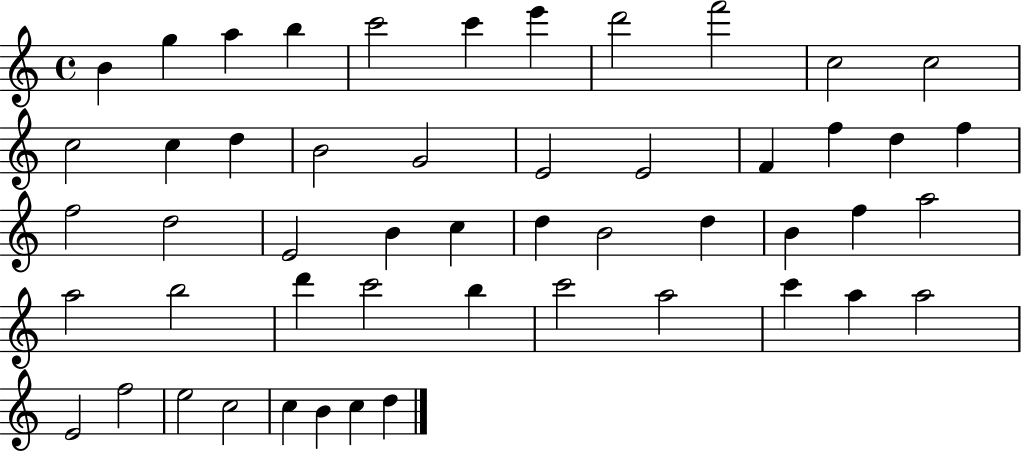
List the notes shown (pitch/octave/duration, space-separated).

B4/q G5/q A5/q B5/q C6/h C6/q E6/q D6/h F6/h C5/h C5/h C5/h C5/q D5/q B4/h G4/h E4/h E4/h F4/q F5/q D5/q F5/q F5/h D5/h E4/h B4/q C5/q D5/q B4/h D5/q B4/q F5/q A5/h A5/h B5/h D6/q C6/h B5/q C6/h A5/h C6/q A5/q A5/h E4/h F5/h E5/h C5/h C5/q B4/q C5/q D5/q